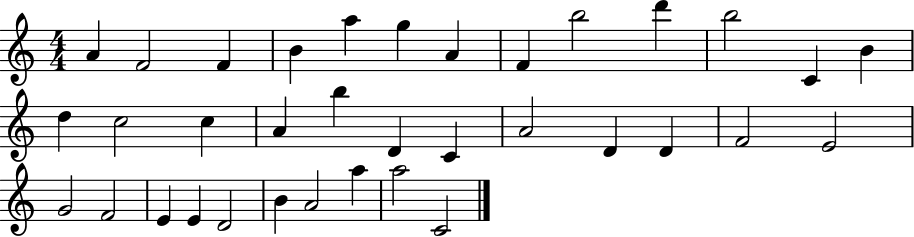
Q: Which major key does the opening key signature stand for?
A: C major